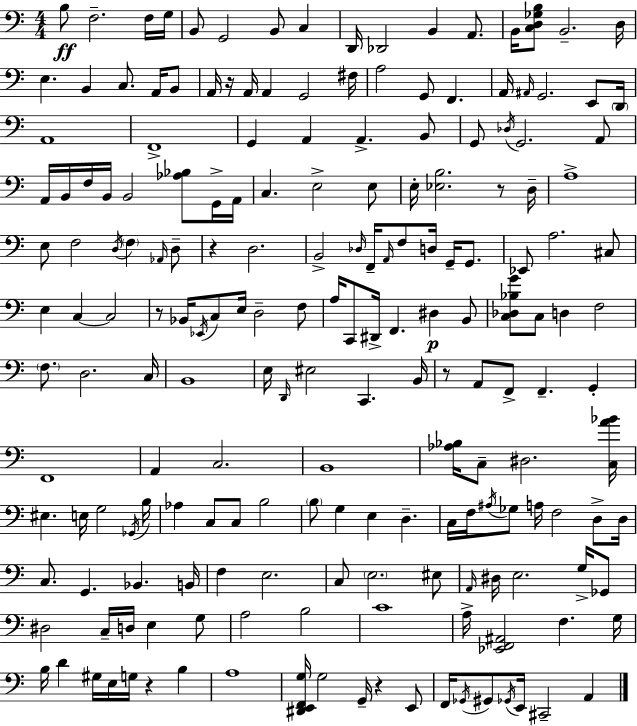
B3/e F3/h. F3/s G3/s B2/e G2/h B2/e C3/q D2/s Db2/h B2/q A2/e. B2/s [C3,D3,Gb3,B3]/e B2/h. D3/s E3/q. B2/q C3/e. A2/s B2/e A2/s R/s A2/s A2/q G2/h F#3/s A3/h G2/e F2/q. A2/s {A#2/s} G2/h. E2/e D2/s A2/w F2/w G2/q A2/q A2/q. B2/e G2/e {Db3/s} G2/h. A2/e A2/s B2/s F3/s B2/s B2/h [Ab3,Bb3]/e G2/s A2/s C3/q. E3/h E3/e E3/s [Eb3,B3]/h. R/e D3/s A3/w E3/e F3/h {D3/s} F3/q {Ab2/s} D3/e R/q D3/h. B2/h {Db3/s} F2/s {A2/s} F3/e D3/s G2/s G2/e. Eb2/e A3/h. C#3/e E3/q C3/q C3/h R/e Bb2/s {Eb2/s} C3/e E3/s D3/h F3/e A3/s C2/e D#2/s F2/q. D#3/q B2/e [C3,Db3,Bb3,G4]/e C3/e D3/q F3/h F3/e. D3/h. C3/s B2/w E3/s {D2/s} E#3/h C2/q. B2/s R/e A2/e F2/e F2/q. G2/q F2/w A2/q C3/h. B2/w [Ab3,Bb3]/s C3/e D#3/h. [C3,A4,Bb4]/s E#3/q. E3/s G3/h {Gb2/s} B3/s Ab3/q C3/e C3/e B3/h B3/e G3/q E3/q D3/q. C3/s F3/s {A#3/s} Gb3/e A3/s F3/h D3/e D3/s C3/e. G2/q. Bb2/q. B2/s F3/q E3/h. C3/e E3/h. E#3/e {A2/s} D#3/s E3/h. G3/s Gb2/e D#3/h C3/s D3/s E3/q G3/e A3/h B3/h C4/w A3/s [Eb2,F2,A#2]/h F3/q. G3/s B3/s D4/q G#3/s E3/s G3/s R/q B3/q A3/w [D#2,E2,F2,G3]/s G3/h G2/s R/q E2/e F2/s {Gb2/s} G#2/e {Gb2/s} E2/s C#2/h A2/q